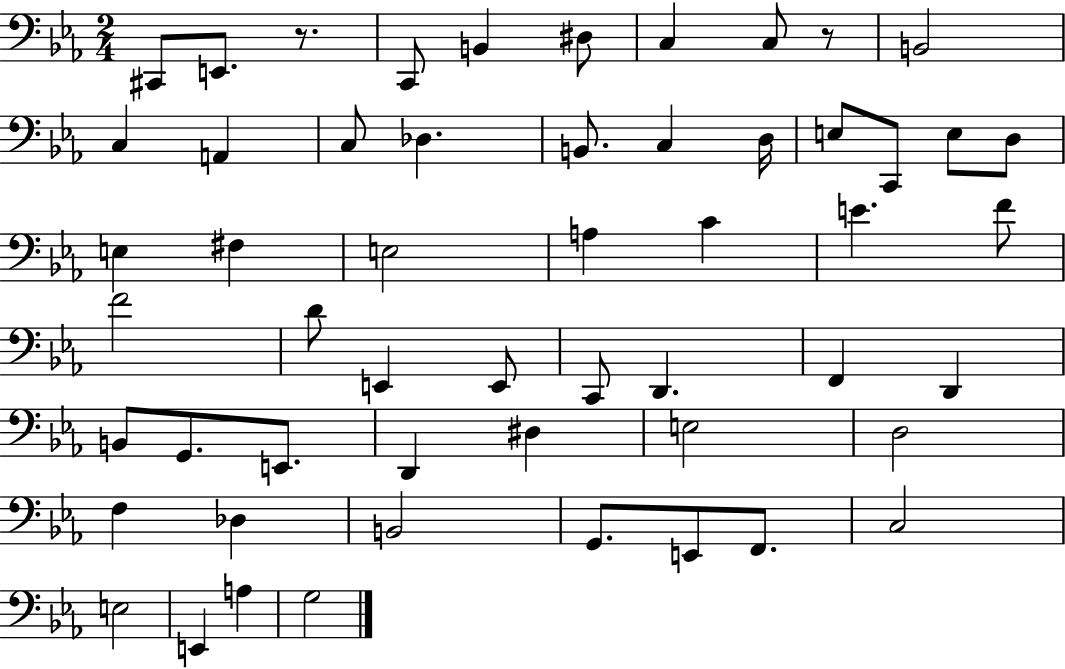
C#2/e E2/e. R/e. C2/e B2/q D#3/e C3/q C3/e R/e B2/h C3/q A2/q C3/e Db3/q. B2/e. C3/q D3/s E3/e C2/e E3/e D3/e E3/q F#3/q E3/h A3/q C4/q E4/q. F4/e F4/h D4/e E2/q E2/e C2/e D2/q. F2/q D2/q B2/e G2/e. E2/e. D2/q D#3/q E3/h D3/h F3/q Db3/q B2/h G2/e. E2/e F2/e. C3/h E3/h E2/q A3/q G3/h